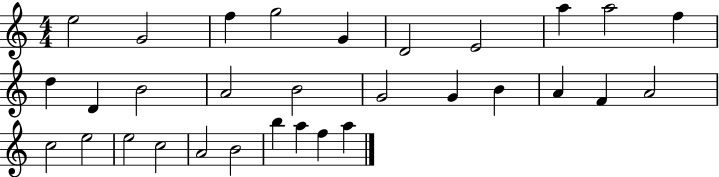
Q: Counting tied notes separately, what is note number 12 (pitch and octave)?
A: D4